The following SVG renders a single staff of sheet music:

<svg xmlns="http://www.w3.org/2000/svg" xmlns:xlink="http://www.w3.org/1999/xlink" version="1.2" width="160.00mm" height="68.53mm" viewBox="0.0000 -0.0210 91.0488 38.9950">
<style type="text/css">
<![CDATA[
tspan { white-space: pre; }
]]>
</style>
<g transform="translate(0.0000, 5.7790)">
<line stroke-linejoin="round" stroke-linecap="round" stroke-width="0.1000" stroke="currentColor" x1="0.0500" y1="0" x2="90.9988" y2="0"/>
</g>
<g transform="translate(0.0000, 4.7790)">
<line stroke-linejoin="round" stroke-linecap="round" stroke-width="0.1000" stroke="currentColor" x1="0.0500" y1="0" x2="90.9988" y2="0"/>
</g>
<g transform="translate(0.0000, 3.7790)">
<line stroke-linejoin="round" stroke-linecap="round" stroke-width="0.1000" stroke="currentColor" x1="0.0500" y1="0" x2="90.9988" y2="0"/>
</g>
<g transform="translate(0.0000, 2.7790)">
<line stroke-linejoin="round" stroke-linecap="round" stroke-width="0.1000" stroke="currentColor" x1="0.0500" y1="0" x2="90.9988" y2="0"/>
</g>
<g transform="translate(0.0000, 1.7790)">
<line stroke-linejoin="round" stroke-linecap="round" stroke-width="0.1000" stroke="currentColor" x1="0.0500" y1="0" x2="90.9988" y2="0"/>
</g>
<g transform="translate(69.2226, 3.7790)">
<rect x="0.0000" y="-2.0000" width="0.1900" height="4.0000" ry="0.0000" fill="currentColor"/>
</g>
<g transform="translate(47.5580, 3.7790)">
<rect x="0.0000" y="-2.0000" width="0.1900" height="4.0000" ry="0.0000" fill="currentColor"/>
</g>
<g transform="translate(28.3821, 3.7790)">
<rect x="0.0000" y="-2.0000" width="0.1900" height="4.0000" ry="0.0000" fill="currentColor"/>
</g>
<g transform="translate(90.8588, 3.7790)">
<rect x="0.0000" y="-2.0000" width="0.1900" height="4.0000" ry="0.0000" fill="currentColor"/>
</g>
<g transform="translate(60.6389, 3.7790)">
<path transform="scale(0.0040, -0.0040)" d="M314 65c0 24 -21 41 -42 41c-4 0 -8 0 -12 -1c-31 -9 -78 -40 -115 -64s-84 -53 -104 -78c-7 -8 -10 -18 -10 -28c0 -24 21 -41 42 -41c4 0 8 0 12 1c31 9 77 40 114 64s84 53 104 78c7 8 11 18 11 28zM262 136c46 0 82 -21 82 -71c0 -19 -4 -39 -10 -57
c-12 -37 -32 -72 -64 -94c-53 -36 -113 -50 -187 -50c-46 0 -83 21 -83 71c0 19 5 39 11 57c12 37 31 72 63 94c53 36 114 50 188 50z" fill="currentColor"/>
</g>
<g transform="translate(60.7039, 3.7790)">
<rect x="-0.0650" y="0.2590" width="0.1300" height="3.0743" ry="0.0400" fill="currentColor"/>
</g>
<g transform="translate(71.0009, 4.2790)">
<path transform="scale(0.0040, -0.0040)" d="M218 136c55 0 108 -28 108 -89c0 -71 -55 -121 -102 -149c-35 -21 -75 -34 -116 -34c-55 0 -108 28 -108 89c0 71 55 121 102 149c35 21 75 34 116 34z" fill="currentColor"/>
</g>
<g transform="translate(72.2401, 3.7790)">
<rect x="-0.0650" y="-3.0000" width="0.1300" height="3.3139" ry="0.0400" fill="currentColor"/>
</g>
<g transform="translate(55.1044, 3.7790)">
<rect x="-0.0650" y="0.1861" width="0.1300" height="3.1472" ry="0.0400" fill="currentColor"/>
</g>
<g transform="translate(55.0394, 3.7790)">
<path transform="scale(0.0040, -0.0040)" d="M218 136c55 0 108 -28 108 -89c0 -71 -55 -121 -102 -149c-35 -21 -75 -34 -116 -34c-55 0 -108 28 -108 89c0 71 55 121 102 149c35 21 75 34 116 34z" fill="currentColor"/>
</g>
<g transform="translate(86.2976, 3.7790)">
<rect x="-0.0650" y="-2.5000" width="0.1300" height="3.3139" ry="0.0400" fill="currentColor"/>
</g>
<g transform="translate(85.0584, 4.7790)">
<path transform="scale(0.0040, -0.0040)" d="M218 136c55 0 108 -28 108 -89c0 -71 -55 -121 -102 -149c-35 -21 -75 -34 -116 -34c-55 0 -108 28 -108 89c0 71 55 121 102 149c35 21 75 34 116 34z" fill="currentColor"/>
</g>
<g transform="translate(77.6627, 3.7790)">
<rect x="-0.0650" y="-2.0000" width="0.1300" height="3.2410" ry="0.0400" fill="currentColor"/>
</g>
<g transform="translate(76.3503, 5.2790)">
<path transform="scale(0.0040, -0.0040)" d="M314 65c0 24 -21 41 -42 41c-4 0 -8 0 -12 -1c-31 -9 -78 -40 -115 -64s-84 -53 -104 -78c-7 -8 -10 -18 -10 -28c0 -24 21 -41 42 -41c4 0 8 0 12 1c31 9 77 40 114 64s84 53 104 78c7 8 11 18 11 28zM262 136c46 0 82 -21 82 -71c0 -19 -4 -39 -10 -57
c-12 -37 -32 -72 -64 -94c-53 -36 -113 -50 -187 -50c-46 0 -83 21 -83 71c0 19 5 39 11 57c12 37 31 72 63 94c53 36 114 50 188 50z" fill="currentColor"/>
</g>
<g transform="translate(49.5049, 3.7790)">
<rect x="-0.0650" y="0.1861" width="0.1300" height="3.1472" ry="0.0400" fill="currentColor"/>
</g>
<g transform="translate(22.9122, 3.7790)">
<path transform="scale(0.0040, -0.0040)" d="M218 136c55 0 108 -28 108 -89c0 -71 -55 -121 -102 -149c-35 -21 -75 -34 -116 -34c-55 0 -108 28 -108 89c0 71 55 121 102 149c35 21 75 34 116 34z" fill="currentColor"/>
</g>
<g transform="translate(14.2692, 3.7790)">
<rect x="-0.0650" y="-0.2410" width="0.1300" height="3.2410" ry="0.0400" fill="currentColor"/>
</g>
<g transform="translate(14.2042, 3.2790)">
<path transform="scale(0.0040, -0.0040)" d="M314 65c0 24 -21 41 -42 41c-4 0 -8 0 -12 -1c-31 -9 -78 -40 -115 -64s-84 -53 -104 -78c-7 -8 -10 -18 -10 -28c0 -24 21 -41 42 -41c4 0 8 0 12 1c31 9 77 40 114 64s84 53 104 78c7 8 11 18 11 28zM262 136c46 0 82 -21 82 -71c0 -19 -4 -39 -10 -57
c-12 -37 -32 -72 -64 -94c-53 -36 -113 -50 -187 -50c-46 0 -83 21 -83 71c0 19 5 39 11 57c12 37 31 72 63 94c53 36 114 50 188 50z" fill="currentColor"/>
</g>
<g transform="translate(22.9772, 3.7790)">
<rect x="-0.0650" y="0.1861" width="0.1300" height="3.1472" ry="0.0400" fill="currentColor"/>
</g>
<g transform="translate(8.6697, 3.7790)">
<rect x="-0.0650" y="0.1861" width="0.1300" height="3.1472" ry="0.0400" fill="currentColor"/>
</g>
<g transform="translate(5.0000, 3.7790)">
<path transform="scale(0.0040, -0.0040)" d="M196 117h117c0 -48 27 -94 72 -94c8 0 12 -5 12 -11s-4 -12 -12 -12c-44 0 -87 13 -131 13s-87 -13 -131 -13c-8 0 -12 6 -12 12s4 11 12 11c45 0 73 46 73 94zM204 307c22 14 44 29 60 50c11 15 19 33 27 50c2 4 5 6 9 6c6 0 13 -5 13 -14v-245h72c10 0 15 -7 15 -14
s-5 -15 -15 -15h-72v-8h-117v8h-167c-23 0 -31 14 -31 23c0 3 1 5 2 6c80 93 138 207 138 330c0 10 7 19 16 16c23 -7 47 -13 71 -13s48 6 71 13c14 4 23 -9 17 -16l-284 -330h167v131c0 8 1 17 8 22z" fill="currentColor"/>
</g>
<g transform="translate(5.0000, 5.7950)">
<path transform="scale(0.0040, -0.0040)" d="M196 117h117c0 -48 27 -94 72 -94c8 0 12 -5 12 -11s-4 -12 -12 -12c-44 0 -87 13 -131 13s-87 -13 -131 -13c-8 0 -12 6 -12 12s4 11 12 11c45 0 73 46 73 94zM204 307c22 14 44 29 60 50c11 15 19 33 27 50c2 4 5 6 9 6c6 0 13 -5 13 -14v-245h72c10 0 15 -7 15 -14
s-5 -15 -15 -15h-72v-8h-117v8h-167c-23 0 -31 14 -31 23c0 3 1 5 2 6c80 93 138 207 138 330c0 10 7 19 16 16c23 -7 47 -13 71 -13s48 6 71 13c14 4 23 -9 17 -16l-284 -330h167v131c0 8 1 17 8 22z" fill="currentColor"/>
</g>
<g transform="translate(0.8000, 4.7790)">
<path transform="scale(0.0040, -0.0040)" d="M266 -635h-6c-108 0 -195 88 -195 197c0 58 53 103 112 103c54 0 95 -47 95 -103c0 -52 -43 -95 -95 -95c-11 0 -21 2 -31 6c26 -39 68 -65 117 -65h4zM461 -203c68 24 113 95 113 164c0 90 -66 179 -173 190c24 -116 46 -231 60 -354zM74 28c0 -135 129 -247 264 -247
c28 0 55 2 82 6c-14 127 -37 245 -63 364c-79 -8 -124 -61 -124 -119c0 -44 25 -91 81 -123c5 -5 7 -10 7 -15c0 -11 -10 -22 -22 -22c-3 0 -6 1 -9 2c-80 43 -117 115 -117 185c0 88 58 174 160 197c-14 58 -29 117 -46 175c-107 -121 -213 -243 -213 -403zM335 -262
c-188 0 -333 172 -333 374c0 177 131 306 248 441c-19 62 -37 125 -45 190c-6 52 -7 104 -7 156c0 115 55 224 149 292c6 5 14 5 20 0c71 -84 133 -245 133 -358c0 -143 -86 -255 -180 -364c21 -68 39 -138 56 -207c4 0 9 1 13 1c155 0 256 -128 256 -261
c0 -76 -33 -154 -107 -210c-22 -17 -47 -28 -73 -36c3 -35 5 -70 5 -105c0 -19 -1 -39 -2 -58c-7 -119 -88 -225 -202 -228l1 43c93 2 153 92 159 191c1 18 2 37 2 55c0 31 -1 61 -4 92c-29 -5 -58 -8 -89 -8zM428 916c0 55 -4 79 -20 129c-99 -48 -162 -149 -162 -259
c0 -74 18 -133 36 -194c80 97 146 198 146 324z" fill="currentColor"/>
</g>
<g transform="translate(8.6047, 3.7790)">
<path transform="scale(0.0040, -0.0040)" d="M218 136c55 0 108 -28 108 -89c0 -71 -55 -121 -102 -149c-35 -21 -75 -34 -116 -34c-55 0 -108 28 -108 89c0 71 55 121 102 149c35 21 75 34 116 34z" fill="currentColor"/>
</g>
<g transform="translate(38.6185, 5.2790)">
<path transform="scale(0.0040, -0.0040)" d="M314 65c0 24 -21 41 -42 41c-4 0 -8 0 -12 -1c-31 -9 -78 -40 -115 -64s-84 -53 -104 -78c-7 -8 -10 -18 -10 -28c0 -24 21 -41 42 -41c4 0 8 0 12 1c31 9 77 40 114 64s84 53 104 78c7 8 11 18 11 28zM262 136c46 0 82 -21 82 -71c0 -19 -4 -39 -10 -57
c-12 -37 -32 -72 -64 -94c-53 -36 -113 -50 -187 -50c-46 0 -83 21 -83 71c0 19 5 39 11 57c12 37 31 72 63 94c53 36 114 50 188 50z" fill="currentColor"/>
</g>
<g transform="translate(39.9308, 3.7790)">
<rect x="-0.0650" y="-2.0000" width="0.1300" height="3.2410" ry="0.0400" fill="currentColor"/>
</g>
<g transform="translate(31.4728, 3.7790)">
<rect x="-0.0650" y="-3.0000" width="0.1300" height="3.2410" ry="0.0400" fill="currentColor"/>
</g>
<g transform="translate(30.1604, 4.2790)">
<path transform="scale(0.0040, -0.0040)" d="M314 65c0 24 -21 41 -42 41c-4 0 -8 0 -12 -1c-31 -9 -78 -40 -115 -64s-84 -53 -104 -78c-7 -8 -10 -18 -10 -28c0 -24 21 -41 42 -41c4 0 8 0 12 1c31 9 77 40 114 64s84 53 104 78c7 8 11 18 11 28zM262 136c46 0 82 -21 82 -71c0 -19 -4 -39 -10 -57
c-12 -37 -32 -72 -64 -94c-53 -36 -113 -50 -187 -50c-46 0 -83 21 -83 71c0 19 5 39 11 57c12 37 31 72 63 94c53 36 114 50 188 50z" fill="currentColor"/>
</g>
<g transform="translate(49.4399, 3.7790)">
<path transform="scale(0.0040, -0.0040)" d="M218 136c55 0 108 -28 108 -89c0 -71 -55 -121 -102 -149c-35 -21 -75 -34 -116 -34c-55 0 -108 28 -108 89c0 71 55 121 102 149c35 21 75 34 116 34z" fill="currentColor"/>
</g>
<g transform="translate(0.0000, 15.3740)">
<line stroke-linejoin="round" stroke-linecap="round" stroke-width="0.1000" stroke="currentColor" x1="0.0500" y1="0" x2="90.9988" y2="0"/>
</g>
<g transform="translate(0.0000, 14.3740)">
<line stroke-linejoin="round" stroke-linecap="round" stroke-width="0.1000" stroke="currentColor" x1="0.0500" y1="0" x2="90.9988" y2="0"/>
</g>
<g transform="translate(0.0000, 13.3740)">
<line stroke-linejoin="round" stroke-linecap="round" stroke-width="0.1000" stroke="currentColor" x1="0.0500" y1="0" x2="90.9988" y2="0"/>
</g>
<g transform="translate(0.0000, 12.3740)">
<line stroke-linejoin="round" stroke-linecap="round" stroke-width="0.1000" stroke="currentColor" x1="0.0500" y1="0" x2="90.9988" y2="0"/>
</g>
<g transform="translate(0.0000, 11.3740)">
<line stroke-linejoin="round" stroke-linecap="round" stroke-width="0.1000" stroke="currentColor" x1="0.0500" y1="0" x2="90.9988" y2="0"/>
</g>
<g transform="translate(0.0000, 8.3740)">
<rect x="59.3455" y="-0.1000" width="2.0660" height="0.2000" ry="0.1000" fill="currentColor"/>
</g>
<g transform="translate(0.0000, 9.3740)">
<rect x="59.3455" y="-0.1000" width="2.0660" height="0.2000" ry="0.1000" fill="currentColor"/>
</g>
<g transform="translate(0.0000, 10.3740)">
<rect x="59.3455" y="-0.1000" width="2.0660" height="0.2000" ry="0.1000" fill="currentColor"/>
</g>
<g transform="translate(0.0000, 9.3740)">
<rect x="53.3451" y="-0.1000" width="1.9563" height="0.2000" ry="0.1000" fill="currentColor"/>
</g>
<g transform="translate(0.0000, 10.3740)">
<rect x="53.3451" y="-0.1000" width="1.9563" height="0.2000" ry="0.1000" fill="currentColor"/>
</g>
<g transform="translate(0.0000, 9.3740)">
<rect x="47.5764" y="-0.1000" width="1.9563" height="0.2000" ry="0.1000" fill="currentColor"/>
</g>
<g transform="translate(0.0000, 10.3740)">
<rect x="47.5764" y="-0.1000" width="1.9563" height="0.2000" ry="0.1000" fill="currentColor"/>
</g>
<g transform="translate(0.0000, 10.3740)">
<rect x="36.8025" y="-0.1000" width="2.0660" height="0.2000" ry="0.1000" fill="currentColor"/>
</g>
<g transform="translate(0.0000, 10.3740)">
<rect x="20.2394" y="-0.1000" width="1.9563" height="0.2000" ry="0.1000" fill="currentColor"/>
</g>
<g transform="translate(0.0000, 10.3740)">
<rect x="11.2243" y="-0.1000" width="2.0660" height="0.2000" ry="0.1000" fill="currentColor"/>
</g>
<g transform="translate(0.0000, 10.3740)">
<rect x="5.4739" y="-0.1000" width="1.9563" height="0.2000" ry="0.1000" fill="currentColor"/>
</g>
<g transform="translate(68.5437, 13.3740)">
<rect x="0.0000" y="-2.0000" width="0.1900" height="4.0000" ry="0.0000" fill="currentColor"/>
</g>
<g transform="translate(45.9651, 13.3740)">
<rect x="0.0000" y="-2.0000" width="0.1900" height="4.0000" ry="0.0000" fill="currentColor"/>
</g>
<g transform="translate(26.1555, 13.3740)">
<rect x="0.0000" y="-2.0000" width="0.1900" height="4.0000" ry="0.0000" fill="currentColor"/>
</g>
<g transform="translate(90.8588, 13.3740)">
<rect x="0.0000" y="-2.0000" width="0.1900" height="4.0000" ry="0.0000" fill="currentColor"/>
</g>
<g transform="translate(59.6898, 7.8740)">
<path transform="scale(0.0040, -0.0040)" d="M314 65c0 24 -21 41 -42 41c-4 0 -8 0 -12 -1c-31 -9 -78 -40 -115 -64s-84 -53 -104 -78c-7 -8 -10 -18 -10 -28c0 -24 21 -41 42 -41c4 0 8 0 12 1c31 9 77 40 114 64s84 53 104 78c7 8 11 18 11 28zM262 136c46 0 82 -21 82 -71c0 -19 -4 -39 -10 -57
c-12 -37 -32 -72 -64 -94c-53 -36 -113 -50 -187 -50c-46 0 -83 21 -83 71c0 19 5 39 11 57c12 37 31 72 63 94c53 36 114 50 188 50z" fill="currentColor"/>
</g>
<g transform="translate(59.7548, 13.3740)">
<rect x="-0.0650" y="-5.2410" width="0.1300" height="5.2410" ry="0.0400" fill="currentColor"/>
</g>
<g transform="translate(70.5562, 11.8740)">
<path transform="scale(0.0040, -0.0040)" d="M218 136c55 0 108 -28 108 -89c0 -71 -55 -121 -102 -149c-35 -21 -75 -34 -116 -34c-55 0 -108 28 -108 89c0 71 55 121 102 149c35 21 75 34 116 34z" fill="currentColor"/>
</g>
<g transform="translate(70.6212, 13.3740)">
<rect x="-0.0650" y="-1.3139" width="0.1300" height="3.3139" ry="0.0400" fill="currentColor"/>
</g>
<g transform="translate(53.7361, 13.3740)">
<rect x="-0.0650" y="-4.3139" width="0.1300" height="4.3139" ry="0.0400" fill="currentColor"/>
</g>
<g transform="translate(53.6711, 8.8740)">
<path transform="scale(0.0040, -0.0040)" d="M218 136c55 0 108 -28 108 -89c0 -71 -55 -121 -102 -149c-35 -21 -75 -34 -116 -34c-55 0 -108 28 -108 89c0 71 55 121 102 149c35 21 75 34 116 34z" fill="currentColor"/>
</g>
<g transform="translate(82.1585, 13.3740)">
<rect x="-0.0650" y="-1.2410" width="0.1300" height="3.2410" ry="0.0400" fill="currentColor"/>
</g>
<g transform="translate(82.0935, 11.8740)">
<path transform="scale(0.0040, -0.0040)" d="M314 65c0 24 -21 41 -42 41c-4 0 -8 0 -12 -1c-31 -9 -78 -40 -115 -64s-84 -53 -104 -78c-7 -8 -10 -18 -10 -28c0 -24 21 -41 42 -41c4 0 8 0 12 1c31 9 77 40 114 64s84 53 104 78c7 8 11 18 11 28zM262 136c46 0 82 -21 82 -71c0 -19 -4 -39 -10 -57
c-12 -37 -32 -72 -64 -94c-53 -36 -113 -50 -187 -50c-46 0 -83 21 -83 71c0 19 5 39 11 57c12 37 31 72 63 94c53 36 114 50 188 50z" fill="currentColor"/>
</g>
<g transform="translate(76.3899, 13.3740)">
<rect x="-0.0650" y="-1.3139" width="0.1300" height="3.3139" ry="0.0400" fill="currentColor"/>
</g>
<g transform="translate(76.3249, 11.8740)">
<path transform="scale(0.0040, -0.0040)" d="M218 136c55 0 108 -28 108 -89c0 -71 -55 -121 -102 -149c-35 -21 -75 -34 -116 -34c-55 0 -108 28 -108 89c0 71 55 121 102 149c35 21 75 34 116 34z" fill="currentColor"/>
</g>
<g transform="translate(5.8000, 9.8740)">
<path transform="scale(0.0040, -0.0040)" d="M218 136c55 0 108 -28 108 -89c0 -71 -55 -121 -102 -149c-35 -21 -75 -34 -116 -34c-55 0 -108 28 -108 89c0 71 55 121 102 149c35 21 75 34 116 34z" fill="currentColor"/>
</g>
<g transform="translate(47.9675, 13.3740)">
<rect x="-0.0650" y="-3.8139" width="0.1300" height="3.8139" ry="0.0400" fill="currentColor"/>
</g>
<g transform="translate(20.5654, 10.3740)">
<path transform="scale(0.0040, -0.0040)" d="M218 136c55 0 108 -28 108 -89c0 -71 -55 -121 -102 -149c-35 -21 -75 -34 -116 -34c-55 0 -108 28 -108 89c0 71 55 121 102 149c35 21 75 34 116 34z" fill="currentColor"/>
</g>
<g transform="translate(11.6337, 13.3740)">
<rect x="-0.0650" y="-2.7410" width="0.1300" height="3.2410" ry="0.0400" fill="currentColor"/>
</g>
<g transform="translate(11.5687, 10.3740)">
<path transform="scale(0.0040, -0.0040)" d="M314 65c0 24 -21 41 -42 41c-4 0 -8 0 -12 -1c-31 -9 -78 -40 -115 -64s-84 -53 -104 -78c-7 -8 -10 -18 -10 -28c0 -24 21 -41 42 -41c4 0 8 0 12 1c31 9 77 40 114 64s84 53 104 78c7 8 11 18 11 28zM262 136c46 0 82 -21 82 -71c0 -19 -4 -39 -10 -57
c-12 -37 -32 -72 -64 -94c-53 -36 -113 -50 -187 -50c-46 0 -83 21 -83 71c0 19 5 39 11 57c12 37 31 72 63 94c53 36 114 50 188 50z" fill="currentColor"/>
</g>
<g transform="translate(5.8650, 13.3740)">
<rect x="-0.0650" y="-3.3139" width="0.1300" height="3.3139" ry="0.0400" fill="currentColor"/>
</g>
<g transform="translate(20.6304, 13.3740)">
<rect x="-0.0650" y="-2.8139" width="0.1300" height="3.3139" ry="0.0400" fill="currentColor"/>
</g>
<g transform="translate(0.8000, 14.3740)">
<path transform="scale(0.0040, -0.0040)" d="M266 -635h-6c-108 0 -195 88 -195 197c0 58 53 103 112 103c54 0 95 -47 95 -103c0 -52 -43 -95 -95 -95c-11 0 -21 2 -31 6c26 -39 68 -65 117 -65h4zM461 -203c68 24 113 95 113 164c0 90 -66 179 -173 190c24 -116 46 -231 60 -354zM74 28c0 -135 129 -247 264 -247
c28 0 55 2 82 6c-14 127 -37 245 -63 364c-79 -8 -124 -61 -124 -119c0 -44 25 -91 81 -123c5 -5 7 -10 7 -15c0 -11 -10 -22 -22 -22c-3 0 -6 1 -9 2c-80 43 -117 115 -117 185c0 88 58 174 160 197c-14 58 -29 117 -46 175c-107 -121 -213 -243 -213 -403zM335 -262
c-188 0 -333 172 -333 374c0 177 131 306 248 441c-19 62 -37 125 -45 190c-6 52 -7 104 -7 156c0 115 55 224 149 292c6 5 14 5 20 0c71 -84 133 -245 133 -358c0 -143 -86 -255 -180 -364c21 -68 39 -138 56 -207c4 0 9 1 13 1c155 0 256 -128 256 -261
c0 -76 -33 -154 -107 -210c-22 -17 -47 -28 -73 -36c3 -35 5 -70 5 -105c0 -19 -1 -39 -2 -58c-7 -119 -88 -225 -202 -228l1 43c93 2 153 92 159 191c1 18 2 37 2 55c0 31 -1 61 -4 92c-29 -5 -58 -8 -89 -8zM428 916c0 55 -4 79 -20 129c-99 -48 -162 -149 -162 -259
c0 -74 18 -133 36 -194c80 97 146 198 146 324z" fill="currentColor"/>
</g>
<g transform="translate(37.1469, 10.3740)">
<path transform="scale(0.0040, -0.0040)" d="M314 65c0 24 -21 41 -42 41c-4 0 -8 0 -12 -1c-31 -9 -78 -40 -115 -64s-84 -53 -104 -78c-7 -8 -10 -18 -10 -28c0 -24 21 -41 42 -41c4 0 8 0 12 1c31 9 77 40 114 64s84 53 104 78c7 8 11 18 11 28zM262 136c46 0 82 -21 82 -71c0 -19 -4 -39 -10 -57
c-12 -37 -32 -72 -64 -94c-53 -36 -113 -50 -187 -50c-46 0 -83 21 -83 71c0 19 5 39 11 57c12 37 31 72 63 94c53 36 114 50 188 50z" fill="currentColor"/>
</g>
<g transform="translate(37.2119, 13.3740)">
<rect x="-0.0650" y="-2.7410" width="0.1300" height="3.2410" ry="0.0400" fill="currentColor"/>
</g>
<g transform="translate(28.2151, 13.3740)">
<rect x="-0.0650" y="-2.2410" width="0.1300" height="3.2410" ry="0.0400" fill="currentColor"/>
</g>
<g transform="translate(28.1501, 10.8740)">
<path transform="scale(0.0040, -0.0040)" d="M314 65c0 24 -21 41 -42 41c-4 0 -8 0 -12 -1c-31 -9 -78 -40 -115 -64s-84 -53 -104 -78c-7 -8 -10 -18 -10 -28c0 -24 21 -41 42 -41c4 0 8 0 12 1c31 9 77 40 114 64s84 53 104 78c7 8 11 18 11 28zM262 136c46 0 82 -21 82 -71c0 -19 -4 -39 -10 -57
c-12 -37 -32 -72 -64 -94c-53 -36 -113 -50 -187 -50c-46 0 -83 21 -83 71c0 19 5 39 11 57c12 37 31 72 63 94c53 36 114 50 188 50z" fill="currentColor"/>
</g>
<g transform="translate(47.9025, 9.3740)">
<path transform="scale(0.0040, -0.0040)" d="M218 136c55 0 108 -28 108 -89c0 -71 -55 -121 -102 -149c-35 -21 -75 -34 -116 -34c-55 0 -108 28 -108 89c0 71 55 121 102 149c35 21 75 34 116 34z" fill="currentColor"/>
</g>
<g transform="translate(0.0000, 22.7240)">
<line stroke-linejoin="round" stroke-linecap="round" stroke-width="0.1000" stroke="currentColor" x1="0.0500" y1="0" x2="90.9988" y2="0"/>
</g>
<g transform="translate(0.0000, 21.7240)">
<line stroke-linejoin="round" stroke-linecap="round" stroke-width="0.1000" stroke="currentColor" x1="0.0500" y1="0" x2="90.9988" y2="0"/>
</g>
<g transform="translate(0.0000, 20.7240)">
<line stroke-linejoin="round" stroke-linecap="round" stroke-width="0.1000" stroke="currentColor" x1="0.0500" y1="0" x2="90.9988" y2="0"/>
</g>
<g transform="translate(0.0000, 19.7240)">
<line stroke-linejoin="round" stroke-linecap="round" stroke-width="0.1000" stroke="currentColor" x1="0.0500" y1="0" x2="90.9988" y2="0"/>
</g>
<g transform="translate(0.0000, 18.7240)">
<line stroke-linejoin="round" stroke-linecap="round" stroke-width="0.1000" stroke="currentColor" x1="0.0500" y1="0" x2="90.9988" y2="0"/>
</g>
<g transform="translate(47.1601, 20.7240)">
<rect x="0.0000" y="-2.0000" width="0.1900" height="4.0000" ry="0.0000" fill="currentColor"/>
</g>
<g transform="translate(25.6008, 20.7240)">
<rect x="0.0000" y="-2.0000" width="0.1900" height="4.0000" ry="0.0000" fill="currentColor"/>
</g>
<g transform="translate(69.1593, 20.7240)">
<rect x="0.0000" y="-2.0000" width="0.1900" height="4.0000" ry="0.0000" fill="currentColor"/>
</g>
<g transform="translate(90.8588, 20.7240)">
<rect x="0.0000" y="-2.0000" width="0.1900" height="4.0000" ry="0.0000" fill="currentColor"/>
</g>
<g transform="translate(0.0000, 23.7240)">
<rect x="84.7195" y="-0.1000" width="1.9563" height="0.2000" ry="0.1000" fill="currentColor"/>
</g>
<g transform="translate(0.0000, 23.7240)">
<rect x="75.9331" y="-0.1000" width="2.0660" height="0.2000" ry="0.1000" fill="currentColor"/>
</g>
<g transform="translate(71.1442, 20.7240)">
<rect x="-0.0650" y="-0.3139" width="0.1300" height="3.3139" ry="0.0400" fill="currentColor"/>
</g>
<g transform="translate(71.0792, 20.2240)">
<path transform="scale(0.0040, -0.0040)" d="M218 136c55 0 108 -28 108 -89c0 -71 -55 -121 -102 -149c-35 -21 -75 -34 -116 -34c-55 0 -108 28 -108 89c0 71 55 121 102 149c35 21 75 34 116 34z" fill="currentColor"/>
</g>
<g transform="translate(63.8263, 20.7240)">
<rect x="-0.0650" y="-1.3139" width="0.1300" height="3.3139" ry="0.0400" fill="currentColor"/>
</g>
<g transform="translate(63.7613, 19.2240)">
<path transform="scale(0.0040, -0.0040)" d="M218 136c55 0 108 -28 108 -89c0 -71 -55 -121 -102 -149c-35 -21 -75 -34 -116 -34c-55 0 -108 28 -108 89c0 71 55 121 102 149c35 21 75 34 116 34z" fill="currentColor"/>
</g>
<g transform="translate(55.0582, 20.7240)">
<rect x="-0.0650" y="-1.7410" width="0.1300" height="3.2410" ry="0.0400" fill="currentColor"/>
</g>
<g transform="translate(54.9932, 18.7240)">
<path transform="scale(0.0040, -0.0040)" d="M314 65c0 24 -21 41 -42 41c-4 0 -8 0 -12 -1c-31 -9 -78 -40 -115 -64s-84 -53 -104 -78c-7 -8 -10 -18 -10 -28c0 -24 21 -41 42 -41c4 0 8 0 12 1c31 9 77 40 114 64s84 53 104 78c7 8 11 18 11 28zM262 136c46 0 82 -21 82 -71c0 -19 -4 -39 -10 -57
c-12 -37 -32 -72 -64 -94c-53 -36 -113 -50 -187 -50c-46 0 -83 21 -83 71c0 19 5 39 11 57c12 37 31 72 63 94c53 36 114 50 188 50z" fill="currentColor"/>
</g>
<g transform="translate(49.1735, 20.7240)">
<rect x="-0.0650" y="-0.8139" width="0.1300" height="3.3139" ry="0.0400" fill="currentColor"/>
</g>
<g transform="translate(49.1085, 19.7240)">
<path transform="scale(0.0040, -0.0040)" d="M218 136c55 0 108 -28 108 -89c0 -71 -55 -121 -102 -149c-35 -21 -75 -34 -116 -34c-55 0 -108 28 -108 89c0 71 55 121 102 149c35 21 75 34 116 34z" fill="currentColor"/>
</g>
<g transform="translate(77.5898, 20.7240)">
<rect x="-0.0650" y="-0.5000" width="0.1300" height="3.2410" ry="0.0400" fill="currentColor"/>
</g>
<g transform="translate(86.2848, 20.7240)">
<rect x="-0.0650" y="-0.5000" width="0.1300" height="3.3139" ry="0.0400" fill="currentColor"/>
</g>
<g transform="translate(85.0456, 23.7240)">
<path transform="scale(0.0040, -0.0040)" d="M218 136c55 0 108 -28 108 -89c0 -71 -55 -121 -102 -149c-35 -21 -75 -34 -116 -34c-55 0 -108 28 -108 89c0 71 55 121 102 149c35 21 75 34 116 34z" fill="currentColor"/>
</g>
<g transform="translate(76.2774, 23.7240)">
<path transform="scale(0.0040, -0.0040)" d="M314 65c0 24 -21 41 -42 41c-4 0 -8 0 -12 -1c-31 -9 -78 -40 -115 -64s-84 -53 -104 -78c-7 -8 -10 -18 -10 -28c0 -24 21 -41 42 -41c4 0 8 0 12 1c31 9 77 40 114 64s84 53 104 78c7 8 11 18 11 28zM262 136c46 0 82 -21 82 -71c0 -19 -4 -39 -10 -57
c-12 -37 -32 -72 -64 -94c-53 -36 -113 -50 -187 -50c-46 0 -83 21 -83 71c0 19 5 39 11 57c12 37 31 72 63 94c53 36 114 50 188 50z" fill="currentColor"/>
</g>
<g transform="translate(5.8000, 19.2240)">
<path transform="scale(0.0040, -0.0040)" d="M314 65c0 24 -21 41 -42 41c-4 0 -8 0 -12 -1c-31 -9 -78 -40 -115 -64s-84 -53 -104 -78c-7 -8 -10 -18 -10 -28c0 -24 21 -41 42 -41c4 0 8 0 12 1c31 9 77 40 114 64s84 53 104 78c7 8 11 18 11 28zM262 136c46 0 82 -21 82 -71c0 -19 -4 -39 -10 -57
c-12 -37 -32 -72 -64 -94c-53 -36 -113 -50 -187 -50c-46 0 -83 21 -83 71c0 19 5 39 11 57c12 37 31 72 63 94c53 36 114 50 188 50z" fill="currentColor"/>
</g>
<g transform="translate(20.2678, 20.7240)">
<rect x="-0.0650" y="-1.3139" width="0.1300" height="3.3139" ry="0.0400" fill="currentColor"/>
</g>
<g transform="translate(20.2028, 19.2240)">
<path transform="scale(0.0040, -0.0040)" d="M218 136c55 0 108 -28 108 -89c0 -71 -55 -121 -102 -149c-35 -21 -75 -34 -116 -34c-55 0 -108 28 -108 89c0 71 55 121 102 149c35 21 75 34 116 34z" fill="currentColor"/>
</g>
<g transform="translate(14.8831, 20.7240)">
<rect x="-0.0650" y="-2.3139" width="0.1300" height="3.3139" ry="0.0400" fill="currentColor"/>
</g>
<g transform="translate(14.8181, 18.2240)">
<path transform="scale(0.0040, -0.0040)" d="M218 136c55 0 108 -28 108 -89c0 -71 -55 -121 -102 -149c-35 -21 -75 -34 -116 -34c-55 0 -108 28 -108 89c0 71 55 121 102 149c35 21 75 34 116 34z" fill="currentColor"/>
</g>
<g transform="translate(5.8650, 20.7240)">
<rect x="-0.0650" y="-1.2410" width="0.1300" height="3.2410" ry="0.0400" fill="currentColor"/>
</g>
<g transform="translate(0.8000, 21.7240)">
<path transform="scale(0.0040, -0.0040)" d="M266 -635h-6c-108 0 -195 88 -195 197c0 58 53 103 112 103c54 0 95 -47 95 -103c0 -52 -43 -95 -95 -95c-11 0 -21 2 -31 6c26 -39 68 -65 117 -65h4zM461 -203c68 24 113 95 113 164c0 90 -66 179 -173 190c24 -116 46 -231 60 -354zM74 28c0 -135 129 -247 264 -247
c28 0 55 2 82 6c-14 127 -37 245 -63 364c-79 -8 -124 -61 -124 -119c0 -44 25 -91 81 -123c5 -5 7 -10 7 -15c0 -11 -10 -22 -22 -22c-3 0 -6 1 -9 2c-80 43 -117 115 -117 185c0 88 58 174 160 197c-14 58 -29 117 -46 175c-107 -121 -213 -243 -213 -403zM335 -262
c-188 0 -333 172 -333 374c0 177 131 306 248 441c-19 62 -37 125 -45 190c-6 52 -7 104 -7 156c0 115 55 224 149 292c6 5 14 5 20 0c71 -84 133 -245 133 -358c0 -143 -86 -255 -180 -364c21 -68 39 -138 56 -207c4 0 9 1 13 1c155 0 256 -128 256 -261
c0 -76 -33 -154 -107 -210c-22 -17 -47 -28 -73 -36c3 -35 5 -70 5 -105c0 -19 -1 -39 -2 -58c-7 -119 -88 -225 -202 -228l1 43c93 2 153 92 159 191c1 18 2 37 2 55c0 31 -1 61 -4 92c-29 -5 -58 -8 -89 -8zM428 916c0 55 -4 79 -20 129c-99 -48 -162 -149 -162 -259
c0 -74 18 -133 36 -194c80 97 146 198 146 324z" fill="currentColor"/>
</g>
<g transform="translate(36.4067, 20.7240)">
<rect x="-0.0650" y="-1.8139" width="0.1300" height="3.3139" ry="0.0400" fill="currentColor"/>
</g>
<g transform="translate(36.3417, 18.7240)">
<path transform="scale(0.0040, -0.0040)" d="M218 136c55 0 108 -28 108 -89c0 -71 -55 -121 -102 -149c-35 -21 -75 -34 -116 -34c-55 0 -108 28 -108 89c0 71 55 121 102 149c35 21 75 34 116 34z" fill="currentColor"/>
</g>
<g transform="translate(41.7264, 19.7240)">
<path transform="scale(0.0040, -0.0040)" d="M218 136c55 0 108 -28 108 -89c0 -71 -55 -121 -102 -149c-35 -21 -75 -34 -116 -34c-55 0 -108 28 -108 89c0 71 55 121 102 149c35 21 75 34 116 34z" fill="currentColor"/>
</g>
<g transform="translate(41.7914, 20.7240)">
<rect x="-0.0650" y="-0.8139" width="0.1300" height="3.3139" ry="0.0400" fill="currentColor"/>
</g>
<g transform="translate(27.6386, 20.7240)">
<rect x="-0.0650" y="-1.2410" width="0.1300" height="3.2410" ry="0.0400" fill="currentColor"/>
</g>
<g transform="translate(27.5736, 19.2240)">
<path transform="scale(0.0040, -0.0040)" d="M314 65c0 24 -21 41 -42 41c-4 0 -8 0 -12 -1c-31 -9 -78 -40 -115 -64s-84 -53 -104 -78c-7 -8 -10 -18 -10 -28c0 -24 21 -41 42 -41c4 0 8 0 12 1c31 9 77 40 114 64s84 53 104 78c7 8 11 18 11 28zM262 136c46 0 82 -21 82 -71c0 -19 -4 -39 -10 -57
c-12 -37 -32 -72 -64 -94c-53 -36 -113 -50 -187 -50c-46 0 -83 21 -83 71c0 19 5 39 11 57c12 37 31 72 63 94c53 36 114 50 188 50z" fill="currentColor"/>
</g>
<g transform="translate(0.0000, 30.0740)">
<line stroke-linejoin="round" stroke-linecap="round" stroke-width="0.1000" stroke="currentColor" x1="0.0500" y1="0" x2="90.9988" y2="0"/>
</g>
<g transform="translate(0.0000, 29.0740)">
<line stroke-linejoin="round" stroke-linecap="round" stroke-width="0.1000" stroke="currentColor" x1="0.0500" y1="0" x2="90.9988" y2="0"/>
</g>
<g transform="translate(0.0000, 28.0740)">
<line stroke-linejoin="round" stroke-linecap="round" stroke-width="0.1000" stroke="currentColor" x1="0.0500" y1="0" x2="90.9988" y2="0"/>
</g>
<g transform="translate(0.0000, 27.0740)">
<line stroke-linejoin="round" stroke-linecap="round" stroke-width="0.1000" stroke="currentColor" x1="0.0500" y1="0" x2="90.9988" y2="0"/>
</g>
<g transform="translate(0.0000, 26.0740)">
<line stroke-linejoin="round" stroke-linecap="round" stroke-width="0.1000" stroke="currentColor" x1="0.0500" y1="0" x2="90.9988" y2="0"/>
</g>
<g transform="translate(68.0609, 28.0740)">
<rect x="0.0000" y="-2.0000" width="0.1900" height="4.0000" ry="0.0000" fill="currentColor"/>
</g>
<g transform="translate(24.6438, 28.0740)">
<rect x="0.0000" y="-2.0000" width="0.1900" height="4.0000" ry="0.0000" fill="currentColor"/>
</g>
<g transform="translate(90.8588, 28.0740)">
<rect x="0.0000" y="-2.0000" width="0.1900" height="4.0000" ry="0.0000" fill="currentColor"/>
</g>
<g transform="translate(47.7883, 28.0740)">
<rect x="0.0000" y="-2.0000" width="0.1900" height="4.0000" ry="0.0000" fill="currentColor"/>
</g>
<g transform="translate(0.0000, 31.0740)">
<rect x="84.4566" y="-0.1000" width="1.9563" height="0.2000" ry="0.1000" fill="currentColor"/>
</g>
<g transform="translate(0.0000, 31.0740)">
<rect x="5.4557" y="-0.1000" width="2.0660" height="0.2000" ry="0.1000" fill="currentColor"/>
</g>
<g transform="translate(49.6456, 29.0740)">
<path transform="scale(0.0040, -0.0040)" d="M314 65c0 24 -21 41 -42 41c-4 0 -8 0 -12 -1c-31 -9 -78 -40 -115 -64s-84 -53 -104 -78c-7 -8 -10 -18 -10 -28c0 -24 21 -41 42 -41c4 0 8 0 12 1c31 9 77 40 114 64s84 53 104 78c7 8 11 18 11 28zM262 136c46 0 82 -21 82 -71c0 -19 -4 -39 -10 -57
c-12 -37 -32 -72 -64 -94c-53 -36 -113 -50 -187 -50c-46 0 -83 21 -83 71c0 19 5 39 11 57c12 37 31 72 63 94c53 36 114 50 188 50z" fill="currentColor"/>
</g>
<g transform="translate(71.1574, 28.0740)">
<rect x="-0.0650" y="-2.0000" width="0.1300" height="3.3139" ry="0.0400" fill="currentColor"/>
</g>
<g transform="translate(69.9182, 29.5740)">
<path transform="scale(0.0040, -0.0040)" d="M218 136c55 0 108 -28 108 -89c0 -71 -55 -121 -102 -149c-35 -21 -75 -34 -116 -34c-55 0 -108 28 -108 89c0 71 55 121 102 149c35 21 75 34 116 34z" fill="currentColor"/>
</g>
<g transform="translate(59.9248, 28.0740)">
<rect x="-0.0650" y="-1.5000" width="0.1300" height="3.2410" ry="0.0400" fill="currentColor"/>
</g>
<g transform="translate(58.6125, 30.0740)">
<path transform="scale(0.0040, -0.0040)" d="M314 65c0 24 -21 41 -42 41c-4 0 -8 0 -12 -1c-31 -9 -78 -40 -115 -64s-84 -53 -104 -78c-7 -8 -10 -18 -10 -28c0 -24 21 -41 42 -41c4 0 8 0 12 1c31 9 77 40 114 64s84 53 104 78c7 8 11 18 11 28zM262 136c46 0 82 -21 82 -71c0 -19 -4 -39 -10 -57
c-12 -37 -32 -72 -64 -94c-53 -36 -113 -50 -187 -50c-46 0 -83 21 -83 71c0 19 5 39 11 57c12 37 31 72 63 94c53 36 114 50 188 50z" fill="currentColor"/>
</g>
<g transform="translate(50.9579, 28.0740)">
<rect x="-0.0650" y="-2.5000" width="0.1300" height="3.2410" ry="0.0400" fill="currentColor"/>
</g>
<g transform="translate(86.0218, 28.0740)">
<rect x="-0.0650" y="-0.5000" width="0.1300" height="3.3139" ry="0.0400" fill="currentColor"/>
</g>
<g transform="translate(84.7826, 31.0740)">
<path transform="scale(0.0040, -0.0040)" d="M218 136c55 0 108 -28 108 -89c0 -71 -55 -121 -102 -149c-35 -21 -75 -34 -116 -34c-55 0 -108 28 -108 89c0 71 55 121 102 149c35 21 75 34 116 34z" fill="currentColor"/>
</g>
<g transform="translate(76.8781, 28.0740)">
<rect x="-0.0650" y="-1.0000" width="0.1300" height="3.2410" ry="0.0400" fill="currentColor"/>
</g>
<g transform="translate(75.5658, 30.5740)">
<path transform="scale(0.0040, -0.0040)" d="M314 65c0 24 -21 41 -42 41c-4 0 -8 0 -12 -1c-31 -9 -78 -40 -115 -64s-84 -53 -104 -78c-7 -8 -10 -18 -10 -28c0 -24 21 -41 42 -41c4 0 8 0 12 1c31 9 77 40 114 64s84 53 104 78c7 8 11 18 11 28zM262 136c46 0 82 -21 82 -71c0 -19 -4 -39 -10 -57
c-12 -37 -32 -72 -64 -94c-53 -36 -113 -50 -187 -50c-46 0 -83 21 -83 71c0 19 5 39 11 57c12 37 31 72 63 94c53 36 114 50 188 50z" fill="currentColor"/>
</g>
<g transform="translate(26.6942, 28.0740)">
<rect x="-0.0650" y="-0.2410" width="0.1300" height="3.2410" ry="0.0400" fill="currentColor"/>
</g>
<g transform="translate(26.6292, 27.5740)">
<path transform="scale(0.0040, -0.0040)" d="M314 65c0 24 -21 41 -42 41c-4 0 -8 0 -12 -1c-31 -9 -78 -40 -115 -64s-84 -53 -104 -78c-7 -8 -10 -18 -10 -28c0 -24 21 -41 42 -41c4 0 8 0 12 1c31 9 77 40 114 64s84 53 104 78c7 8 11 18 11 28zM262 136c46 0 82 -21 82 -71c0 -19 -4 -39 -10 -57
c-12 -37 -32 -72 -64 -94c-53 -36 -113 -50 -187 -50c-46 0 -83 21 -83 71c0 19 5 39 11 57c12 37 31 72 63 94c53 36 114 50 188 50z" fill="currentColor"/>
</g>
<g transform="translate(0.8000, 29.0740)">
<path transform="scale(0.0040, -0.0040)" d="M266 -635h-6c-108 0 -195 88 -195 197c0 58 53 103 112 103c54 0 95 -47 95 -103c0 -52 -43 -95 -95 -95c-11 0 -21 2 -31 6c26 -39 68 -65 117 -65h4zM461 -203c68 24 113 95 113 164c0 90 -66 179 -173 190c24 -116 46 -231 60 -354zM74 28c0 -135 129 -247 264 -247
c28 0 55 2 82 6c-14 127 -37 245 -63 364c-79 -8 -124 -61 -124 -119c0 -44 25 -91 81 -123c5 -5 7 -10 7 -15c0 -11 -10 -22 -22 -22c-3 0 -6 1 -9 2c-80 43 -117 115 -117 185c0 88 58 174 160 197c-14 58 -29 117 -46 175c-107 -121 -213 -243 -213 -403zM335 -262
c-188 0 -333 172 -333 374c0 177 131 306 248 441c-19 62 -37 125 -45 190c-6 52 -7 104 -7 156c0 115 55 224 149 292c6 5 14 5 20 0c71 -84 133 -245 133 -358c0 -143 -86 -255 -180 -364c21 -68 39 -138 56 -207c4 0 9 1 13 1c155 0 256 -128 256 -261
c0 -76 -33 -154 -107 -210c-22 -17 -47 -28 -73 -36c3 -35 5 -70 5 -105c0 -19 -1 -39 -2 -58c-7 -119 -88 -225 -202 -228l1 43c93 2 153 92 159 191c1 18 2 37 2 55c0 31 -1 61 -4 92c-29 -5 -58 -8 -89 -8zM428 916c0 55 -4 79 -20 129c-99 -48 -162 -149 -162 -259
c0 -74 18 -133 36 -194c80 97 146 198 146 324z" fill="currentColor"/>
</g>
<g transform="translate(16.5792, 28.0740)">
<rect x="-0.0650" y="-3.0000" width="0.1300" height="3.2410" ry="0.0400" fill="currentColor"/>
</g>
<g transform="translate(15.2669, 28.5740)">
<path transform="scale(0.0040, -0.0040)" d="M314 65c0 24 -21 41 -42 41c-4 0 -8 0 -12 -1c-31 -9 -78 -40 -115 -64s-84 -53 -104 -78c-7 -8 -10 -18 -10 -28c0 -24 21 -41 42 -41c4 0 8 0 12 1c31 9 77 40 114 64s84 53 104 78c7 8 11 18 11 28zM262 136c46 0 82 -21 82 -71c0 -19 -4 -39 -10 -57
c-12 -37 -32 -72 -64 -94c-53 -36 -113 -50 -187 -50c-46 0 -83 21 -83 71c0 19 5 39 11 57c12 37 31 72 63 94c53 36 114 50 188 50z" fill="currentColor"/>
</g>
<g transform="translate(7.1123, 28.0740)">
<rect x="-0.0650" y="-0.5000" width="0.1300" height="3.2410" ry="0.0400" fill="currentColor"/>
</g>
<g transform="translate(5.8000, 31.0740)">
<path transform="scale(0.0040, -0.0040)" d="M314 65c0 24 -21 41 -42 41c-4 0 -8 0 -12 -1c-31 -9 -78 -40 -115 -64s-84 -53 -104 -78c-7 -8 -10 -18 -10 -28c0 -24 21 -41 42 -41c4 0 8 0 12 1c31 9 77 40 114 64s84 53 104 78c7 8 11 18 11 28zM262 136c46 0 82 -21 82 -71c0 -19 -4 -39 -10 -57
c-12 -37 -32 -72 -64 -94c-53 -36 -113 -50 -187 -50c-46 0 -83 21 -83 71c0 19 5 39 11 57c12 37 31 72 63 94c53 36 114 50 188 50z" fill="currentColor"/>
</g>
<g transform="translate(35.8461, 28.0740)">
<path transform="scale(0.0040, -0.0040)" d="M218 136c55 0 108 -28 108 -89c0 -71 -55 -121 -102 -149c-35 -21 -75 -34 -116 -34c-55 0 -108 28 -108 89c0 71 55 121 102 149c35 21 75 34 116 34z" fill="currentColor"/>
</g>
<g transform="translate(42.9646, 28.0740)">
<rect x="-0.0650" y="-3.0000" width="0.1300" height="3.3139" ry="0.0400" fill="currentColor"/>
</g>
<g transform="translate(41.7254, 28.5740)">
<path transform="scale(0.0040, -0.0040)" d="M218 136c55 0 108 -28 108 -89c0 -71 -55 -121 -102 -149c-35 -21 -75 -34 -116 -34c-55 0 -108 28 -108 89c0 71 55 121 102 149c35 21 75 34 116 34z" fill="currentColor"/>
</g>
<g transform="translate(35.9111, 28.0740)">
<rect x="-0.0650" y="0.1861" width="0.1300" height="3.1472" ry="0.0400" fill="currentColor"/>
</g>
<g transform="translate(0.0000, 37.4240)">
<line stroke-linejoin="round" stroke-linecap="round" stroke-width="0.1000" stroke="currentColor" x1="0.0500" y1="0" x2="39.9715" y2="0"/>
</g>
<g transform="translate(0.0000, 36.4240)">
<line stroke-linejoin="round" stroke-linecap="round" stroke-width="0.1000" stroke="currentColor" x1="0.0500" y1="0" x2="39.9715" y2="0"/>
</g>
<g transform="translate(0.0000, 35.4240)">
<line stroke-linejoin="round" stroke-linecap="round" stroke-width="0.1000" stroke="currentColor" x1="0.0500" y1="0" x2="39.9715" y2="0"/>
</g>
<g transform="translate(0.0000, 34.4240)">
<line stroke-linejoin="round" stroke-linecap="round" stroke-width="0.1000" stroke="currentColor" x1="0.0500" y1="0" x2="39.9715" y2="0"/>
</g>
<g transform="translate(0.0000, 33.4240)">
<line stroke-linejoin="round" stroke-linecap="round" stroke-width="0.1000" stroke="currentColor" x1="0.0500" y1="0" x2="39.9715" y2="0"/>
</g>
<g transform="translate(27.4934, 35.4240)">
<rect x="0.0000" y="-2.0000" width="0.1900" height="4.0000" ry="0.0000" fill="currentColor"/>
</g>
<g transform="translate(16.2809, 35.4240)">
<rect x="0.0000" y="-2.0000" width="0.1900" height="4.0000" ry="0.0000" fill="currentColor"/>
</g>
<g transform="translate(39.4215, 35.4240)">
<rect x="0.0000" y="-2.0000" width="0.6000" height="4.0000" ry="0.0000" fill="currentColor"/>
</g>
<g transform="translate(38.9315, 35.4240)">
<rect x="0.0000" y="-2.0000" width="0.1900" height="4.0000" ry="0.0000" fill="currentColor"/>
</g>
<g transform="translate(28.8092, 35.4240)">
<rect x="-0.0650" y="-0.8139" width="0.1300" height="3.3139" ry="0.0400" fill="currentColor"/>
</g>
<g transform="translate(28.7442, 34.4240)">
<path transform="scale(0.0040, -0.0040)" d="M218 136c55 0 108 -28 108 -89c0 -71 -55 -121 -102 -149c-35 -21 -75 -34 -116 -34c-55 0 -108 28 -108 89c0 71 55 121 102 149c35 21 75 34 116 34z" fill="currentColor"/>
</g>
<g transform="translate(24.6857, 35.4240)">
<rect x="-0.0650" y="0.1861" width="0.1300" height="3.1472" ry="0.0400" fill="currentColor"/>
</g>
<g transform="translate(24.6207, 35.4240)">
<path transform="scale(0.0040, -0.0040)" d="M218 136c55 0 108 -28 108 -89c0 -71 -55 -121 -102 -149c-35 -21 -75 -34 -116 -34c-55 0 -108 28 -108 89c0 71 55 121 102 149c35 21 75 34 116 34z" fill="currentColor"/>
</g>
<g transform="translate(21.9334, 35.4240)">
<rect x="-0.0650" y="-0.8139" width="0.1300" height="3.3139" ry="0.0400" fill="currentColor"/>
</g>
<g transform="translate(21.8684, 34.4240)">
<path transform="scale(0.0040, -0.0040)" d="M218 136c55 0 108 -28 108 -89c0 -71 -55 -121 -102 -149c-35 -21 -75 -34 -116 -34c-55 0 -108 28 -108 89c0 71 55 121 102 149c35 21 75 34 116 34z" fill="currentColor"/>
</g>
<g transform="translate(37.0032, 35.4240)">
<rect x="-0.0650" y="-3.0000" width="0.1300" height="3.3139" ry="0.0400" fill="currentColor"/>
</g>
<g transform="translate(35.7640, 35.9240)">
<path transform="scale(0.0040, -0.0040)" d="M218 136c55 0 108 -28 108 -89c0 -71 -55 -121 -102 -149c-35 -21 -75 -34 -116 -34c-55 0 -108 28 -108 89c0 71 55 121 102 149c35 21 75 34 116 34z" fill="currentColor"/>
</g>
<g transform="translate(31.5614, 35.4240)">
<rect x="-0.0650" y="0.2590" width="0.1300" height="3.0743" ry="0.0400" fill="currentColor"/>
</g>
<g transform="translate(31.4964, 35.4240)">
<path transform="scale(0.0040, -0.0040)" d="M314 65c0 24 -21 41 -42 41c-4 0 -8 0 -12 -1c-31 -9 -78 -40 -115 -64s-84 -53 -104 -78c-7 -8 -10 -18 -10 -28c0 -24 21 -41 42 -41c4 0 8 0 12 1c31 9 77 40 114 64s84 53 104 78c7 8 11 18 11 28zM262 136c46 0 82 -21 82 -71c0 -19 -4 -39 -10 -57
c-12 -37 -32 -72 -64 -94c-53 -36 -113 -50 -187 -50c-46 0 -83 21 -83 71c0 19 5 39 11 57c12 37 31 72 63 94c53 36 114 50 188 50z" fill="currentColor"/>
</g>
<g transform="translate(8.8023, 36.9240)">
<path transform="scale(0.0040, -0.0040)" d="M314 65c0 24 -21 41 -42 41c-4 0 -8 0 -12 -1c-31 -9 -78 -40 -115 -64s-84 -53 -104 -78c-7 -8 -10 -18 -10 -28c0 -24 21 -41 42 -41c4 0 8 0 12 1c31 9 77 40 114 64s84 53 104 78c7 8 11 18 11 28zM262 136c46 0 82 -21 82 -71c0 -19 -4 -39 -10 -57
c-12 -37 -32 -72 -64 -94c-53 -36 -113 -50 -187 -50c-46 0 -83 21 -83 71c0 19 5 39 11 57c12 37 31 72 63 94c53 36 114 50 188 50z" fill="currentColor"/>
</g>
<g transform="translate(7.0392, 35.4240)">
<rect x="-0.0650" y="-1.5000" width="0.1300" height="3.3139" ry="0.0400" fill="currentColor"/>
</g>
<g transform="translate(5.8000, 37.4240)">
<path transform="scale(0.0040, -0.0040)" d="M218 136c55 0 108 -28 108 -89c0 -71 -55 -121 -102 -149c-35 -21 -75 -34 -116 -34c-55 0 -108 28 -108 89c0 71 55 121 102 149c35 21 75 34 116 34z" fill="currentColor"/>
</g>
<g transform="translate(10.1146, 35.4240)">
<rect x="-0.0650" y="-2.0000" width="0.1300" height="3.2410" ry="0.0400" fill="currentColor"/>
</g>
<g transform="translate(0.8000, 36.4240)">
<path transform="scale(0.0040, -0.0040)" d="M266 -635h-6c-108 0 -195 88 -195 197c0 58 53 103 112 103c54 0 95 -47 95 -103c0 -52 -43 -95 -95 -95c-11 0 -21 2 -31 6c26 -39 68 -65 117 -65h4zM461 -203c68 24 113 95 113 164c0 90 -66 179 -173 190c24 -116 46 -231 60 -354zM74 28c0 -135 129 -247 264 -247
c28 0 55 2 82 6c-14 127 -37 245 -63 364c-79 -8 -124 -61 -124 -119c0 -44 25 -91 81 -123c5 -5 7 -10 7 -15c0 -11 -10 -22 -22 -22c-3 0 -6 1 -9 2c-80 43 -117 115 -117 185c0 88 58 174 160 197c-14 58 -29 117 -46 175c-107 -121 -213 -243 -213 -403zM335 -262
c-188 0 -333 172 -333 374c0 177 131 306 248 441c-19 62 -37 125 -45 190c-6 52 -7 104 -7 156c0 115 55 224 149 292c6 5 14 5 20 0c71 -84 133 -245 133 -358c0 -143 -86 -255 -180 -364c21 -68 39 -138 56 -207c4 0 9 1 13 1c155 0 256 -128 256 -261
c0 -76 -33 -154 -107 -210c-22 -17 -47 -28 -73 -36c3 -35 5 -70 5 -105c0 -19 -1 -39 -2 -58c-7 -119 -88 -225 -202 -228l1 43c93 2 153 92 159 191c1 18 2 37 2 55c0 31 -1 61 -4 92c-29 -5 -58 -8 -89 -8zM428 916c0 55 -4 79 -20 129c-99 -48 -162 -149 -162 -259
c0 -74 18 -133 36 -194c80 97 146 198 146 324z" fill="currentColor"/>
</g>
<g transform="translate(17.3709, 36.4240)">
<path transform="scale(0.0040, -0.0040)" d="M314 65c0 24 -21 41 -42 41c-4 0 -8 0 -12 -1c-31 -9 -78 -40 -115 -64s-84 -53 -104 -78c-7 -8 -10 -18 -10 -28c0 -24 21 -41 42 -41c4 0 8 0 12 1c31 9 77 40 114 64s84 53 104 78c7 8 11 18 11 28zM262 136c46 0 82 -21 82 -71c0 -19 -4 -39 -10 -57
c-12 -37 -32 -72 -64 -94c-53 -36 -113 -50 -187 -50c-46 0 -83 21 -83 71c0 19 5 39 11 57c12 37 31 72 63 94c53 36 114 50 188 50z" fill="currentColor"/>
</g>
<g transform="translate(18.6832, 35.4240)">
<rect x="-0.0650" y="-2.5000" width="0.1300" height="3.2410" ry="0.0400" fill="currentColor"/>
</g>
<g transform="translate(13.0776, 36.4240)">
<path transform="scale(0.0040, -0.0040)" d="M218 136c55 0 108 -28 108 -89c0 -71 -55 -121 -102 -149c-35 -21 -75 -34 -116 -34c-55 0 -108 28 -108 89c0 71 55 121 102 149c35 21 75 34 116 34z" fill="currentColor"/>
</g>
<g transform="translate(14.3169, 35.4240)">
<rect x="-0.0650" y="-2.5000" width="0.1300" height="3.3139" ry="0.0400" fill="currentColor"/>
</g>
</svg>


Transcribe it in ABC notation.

X:1
T:
M:4/4
L:1/8
K:C
B2 c4 B2 | A4 F4 | B2 B2 B4 | A2 F4 G2 |
b2 a4 a2 | g4 a4 | c'2 d'2 f'4 | e2 e2 e4 |
e4 g2 e2 | e4 f2 d2 | d2 f4 e2 | c2 C4 C2 |
C4 A4 | c4 B2 A2 | G4 E4 | F2 D4 C2 |
E2 F4 G2 | G4 d2 B2 | d2 B4 A2 |]